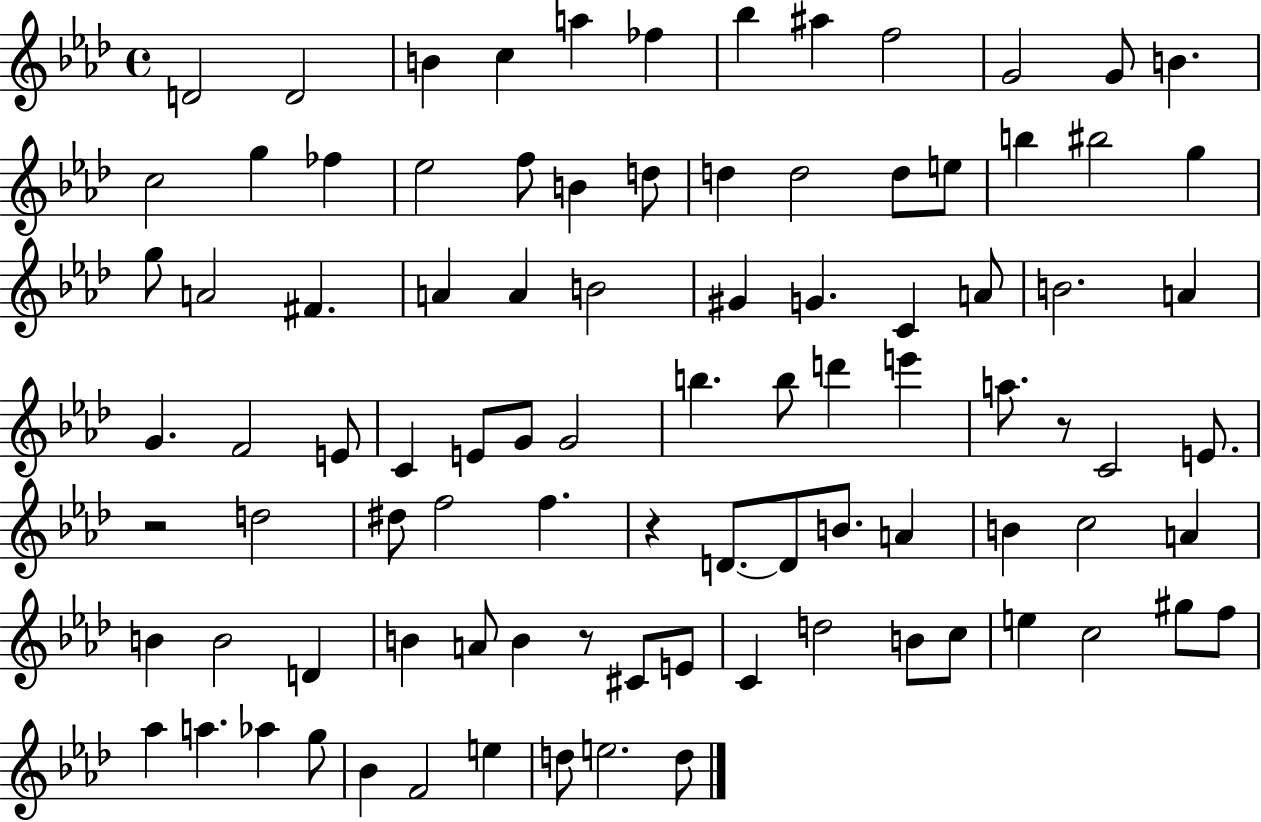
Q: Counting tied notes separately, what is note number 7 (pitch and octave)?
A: Bb5